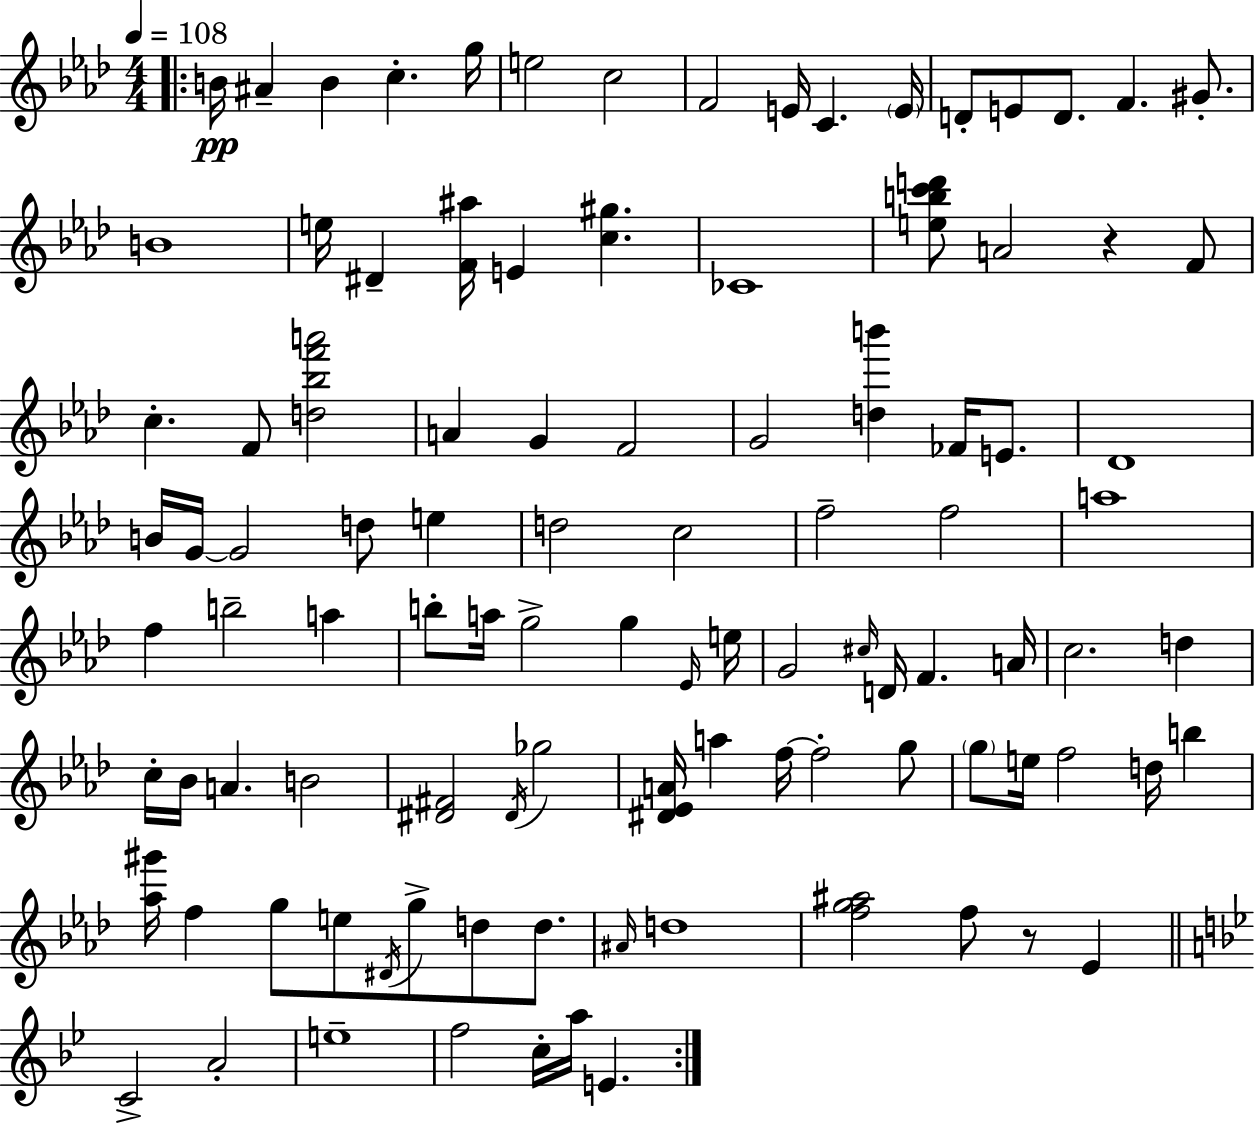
B4/s A#4/q B4/q C5/q. G5/s E5/h C5/h F4/h E4/s C4/q. E4/s D4/e E4/e D4/e. F4/q. G#4/e. B4/w E5/s D#4/q [F4,A#5]/s E4/q [C5,G#5]/q. Cb4/w [E5,B5,C6,D6]/e A4/h R/q F4/e C5/q. F4/e [D5,Bb5,F6,A6]/h A4/q G4/q F4/h G4/h [D5,B6]/q Fb4/s E4/e. Db4/w B4/s G4/s G4/h D5/e E5/q D5/h C5/h F5/h F5/h A5/w F5/q B5/h A5/q B5/e A5/s G5/h G5/q {Eb4/s} E5/s G4/h {C#5/s} D4/s F4/q. A4/s C5/h. D5/q C5/s Bb4/s A4/q. B4/h [D#4,F#4]/h {D#4/s} Gb5/h [D#4,Eb4,A4]/s A5/q F5/s F5/h G5/e G5/e E5/s F5/h D5/s B5/q [Ab5,G#6]/s F5/q G5/e E5/e {D#4/s} G5/e D5/e D5/e. {A#4/s} D5/w [F5,G5,A#5]/h F5/e R/e Eb4/q C4/h A4/h E5/w F5/h C5/s A5/s E4/q.